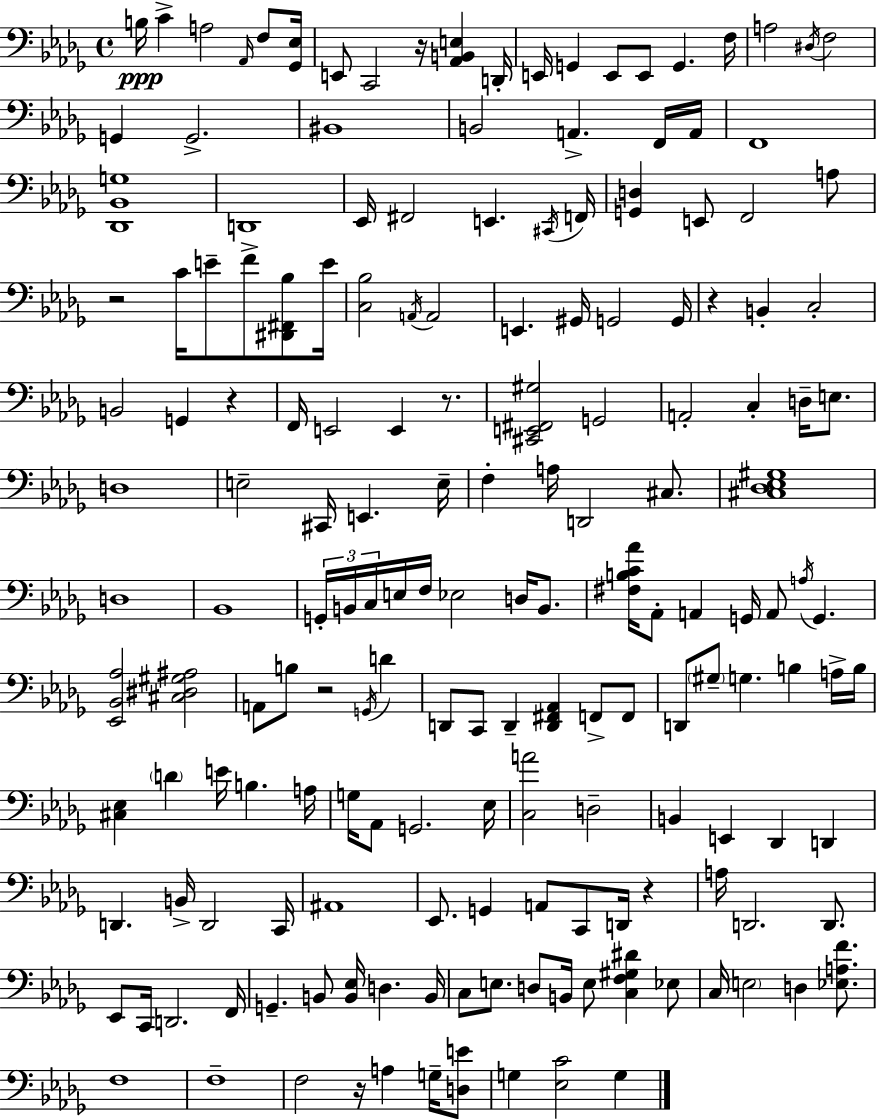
{
  \clef bass
  \time 4/4
  \defaultTimeSignature
  \key bes \minor
  b16\ppp c'4-> a2 \grace { aes,16 } f8 <ges, ees>16 | e,8 c,2 r16 <aes, b, e>4 d,16-. | e,16 g,4 e,8 e,8 g,4. f16 | a2 \acciaccatura { dis16 } f2 | \break g,4 g,2.-> | bis,1 | b,2 a,4.-> f,16 a,16 | f,1 | \break <des, bes, g>1 | d,1 | ees,16 fis,2 e,4. \acciaccatura { cis,16 } f,16 | <g, d>4 e,8 f,2 a8 | \break r2 c'16 e'8-- f'8-> <dis, fis, bes>8 e'16 | <c bes>2 \acciaccatura { a,16 } a,2 | e,4. gis,16 g,2 g,16 | r4 b,4-. c2-. | \break b,2 g,4 r4 | f,16 e,2 e,4 r8. | <cis, e, fis, gis>2 g,2 | a,2-. c4-. d16-- e8. | \break d1 | e2-- cis,16 e,4. e16-- | f4-. a16 d,2 cis8. | <cis des ees gis>1 | \break d1 | bes,1 | \tuplet 3/2 { g,16-. b,16 c16 } e16 f16 ees2 d16 b,8. | <fis b c' aes'>16 aes,8-. a,4 g,16 a,8 \acciaccatura { a16 } g,4. | \break <ees, bes, aes>2 <cis dis gis ais>2 | a,8 b8 r2 \acciaccatura { g,16 } d'4 | d,8 c,8 d,4-- <d, fis, aes,>4 f,8-> f,8 | d,8 \parenthesize gis8-- g4. b4 a16-> b16 | \break <cis ees>4 \parenthesize d'4 e'16 b4. a16 | g16 aes,8 g,2. ees16 | <c a'>2 d2-- | b,4 e,4 des,4 d,4 | \break d,4. b,16-> d,2 c,16 | ais,1 | ees,8. g,4 a,8 c,8 d,16 r4 | a16 d,2. d,8. | \break ees,8 c,16 d,2. f,16 | g,4.-- b,8 <b, ees>16 d4. b,16 | c8 e8. d8 b,16 e8 <c f gis dis'>4 ees8 | c16 \parenthesize e2 d4 <ees a f'>8. | \break f1 | f1-- | f2 r16 a4 g16-- <d e'>8 | g4 <ees c'>2 g4 | \break \bar "|."
}